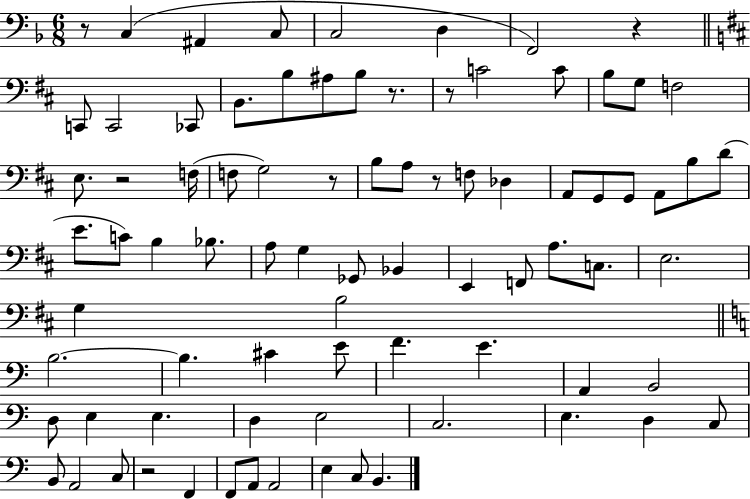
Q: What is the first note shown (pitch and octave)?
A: C3